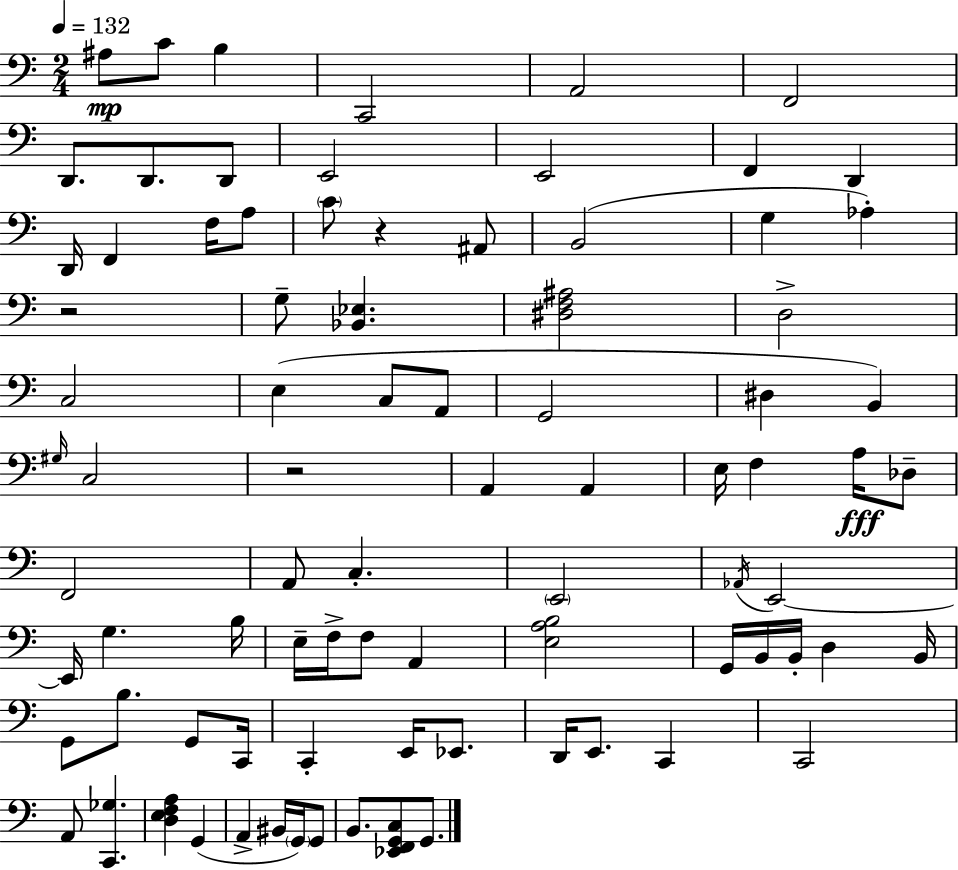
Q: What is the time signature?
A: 2/4